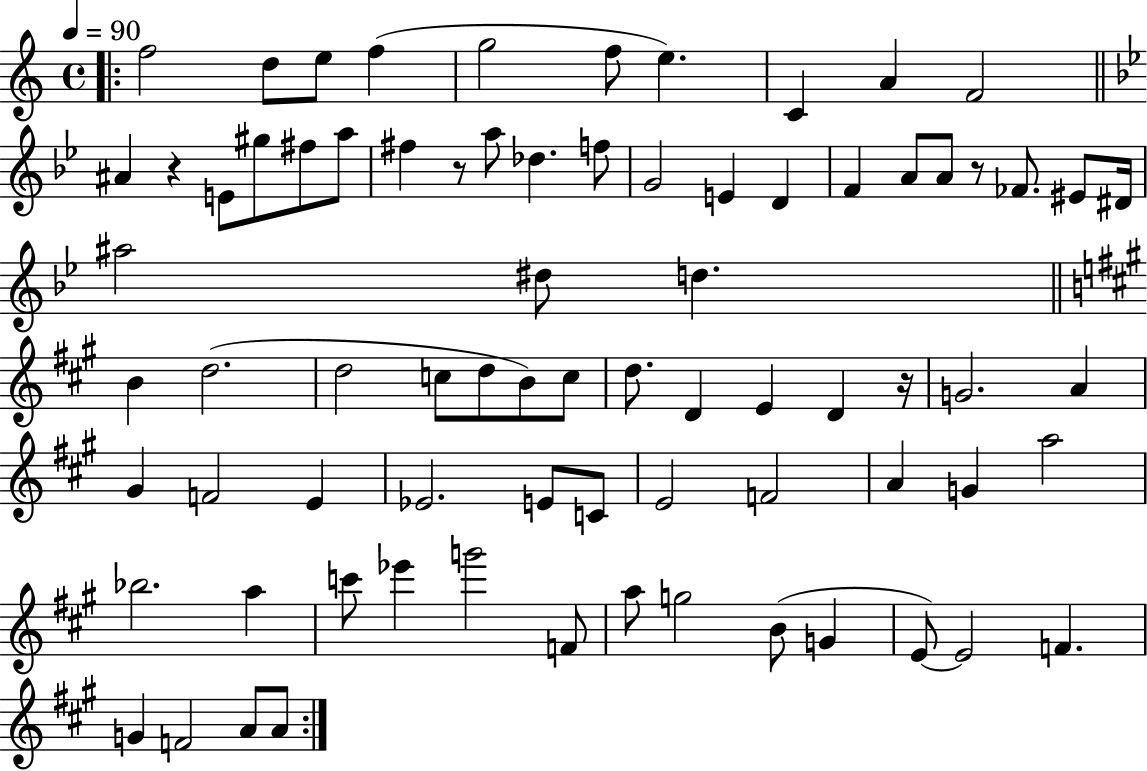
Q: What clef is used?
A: treble